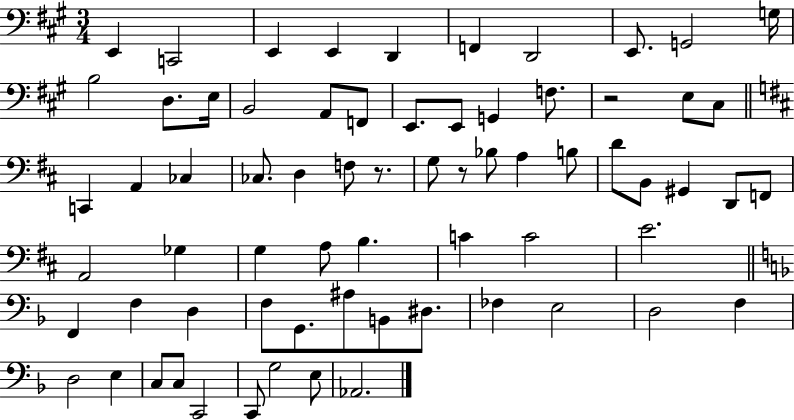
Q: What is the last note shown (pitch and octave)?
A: Ab2